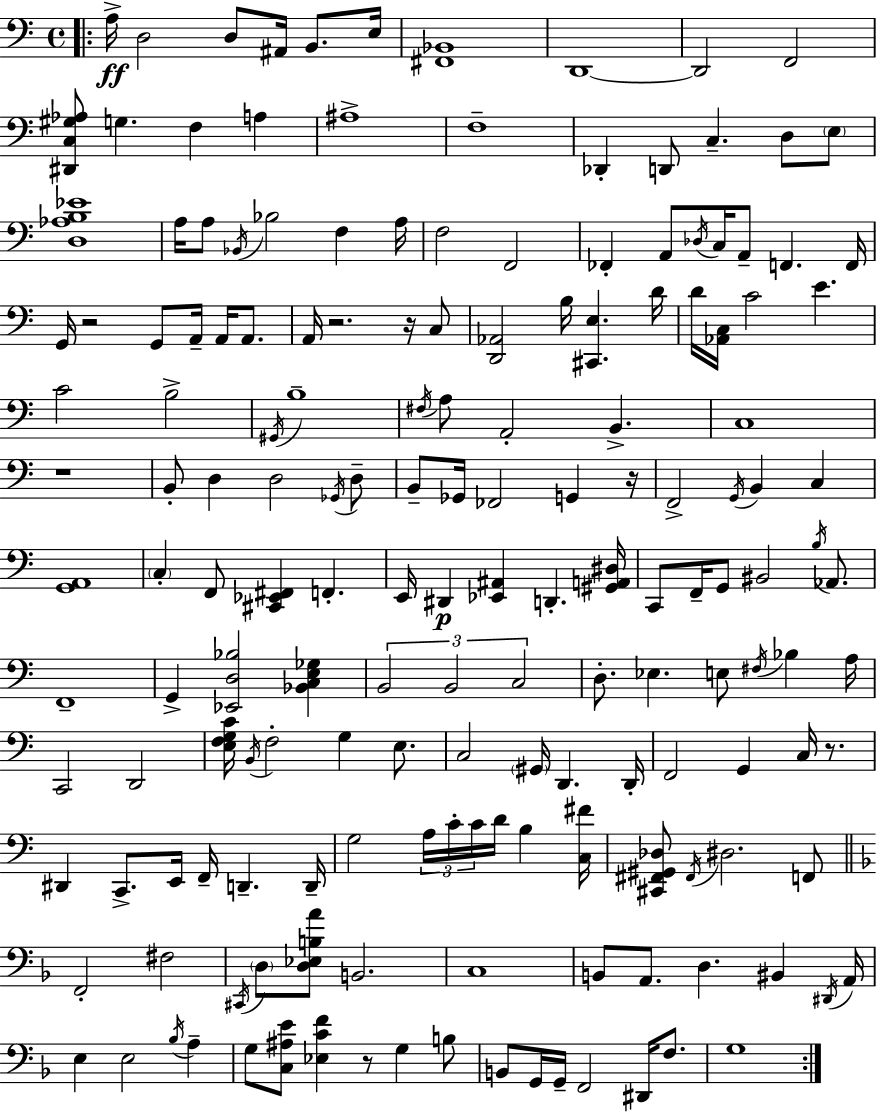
A3/s D3/h D3/e A#2/s B2/e. E3/s [F#2,Bb2]/w D2/w D2/h F2/h [D#2,C3,G#3,Ab3]/e G3/q. F3/q A3/q A#3/w F3/w Db2/q D2/e C3/q. D3/e E3/e [D3,Ab3,B3,Eb4]/w A3/s A3/e {Bb2/s} Bb3/h F3/q A3/s F3/h F2/h Fb2/q A2/e {Db3/s} C3/s A2/e F2/q. F2/s G2/s R/h G2/e A2/s A2/s A2/e. A2/s R/h. R/s C3/e [D2,Ab2]/h B3/s [C#2,E3]/q. D4/s D4/s [Ab2,C3]/s C4/h E4/q. C4/h B3/h {G#2/s} B3/w {F#3/s} A3/e A2/h B2/q. C3/w R/w B2/e D3/q D3/h {Gb2/s} D3/e B2/e Gb2/s Fb2/h G2/q R/s F2/h {G2/s} B2/q C3/q [G2,A2]/w C3/q F2/e [C#2,Eb2,F#2]/q F2/q. E2/s D#2/q [Eb2,A#2]/q D2/q. [G#2,A2,D#3]/s C2/e F2/s G2/e B#2/h {B3/s} Ab2/e. F2/w G2/q [Eb2,D3,Bb3]/h [Bb2,C3,E3,Gb3]/q 3(B2/h B2/h C3/h) D3/e. Eb3/q. E3/e {F#3/s} Bb3/q A3/s C2/h D2/h [E3,F3,G3,C4]/s {B2/s} F3/h G3/q E3/e. C3/h G#2/s D2/q. D2/s F2/h G2/q C3/s R/e. D#2/q C2/e. E2/s F2/s D2/q. D2/s G3/h 3(A3/s C4/s C4/s) D4/s B3/q [C3,F#4]/s [C#2,F#2,G#2,Db3]/e {F#2/s} D#3/h. F2/e F2/h F#3/h {C#2/s} D3/e [D3,Eb3,B3,A4]/e B2/h. C3/w B2/e A2/e. D3/q. B#2/q {D#2/s} A2/s E3/q E3/h {Bb3/s} A3/q G3/e [C3,A#3,E4]/e [Eb3,C4,F4]/q R/e G3/q B3/e B2/e G2/s G2/s F2/h D#2/s F3/e. G3/w